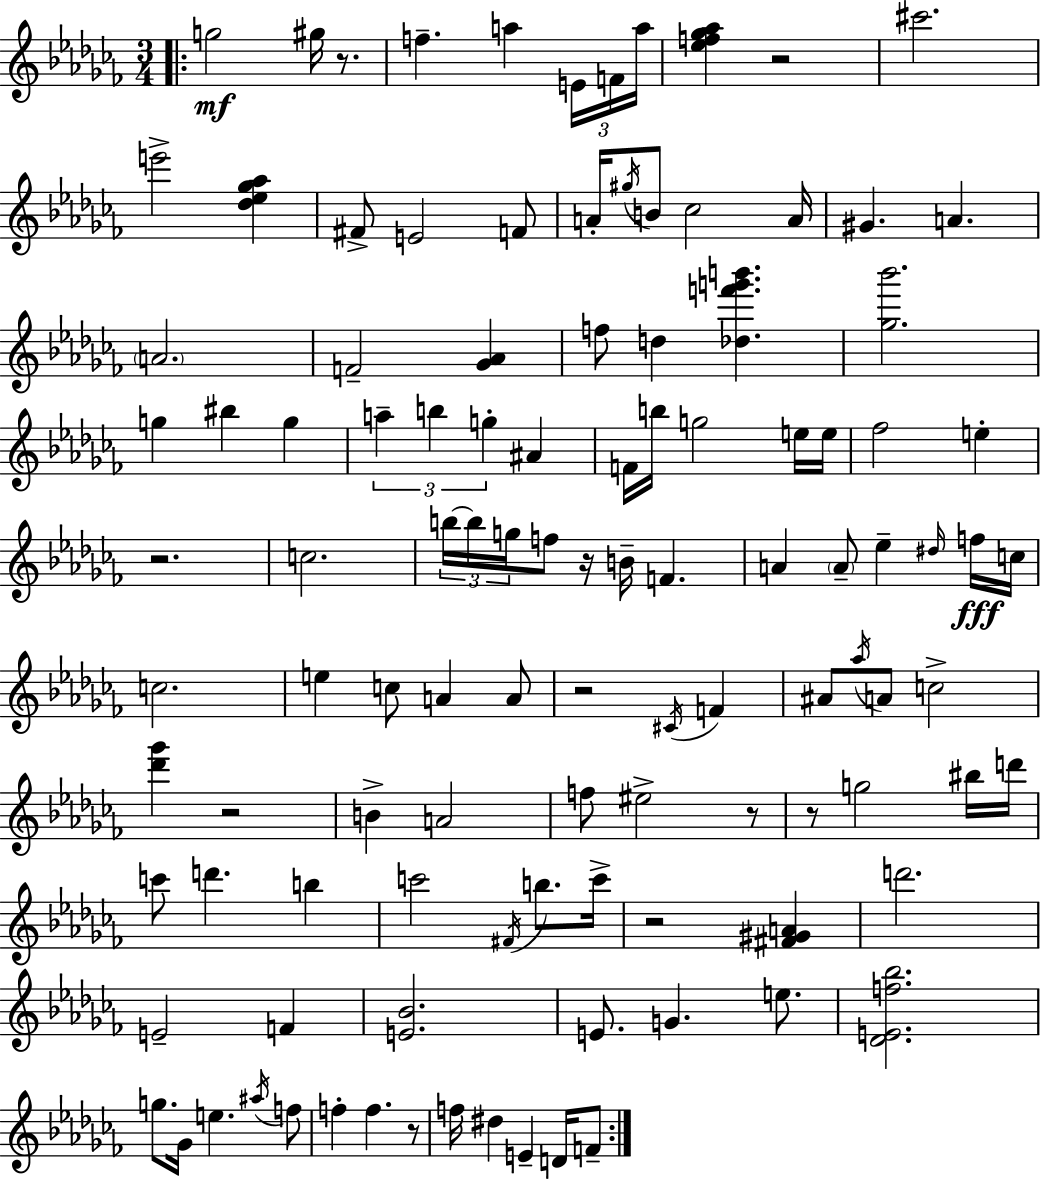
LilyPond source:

{
  \clef treble
  \numericTimeSignature
  \time 3/4
  \key aes \minor
  \repeat volta 2 { \bar ".|:" g''2\mf gis''16 r8. | f''4.-- a''4 \tuplet 3/2 { e'16 f'16 a''16 } | <ees'' f'' ges'' aes''>4 r2 | cis'''2. | \break e'''2-> <des'' ees'' ges'' aes''>4 | fis'8-> e'2 f'8 | a'16-. \acciaccatura { gis''16 } b'8 ces''2 a'16 | gis'4. a'4. | \break \parenthesize a'2. | f'2-- <ges' aes'>4 | f''8 d''4 <des'' f''' g''' b'''>4. | <ges'' bes'''>2. | \break g''4 bis''4 g''4 | \tuplet 3/2 { a''4-- b''4 g''4-. } ais'4 | f'16 b''16 g''2 e''16 e''16 | fes''2 e''4-. | \break r2. | c''2. | \tuplet 3/2 { b''16~ b''16 g''16 } f''8 r16 b'16-- f'4. | a'4 \parenthesize a'8-- ees''4-- \grace { dis''16 }\fff f''16 c''16 | \break c''2. | e''4 c''8 a'4 a'8 | r2 \acciaccatura { cis'16 } f'4 | ais'8 \acciaccatura { aes''16 } a'8 c''2-> | \break <des''' ges'''>4 r2 | b'4-> a'2 | f''8 eis''2-> r8 | r8 g''2 bis''16 d'''16 | \break c'''8 d'''4. b''4 | c'''2 \acciaccatura { fis'16 } b''8. c'''16-> | r2 <fis' gis' a'>4 | d'''2. | \break e'2-- f'4 | <e' bes'>2. | e'8. g'4. e''8. | <des' e' f'' bes''>2. | \break g''8. ges'16 e''4. \acciaccatura { ais''16 } f''8 | f''4-. f''4. r8 | f''16 dis''4 e'4-- d'16 f'8-- | }
}